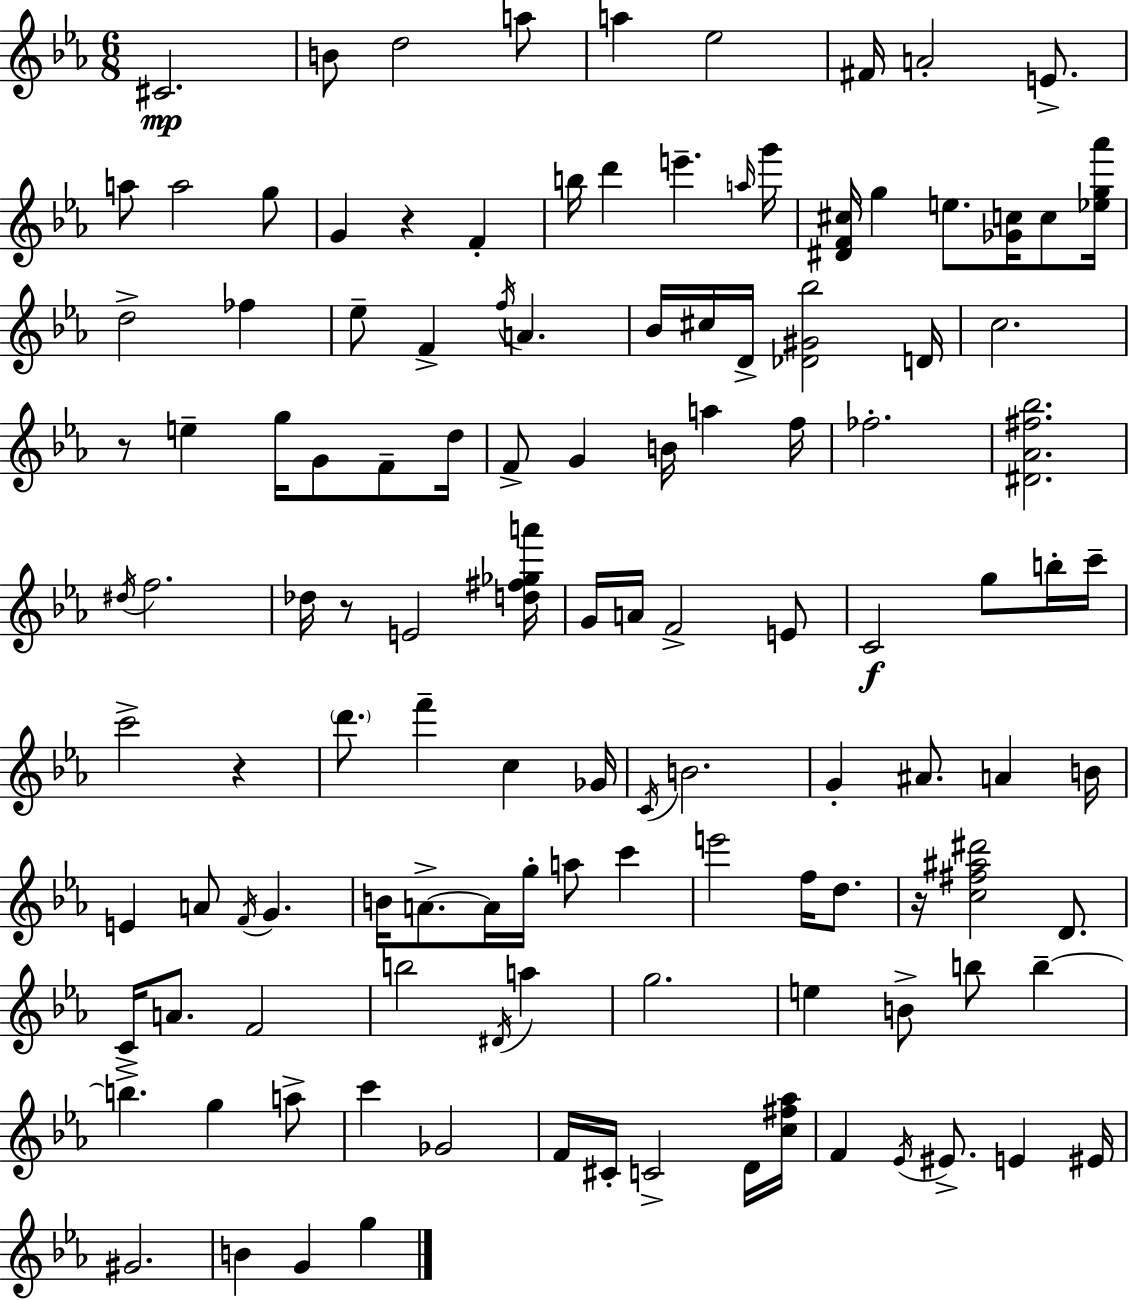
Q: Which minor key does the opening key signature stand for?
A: C minor